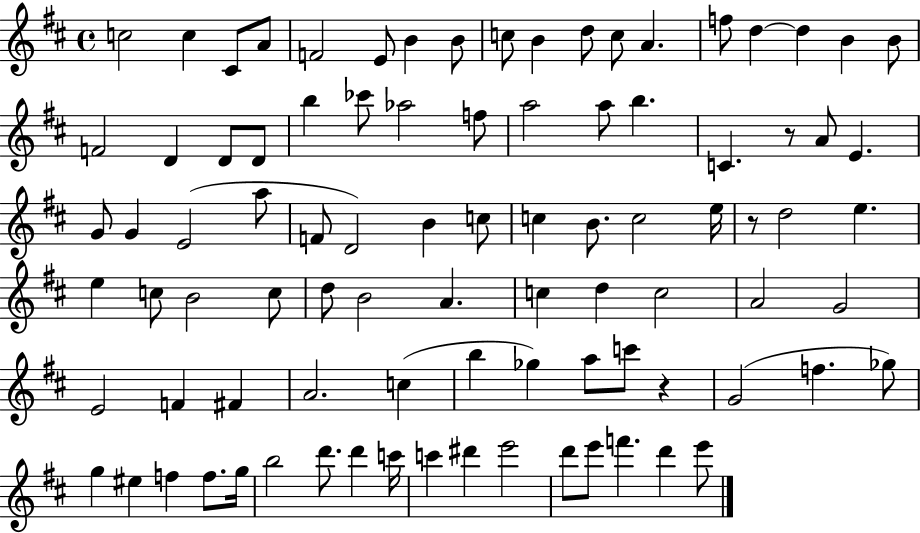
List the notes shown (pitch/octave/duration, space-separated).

C5/h C5/q C#4/e A4/e F4/h E4/e B4/q B4/e C5/e B4/q D5/e C5/e A4/q. F5/e D5/q D5/q B4/q B4/e F4/h D4/q D4/e D4/e B5/q Cb6/e Ab5/h F5/e A5/h A5/e B5/q. C4/q. R/e A4/e E4/q. G4/e G4/q E4/h A5/e F4/e D4/h B4/q C5/e C5/q B4/e. C5/h E5/s R/e D5/h E5/q. E5/q C5/e B4/h C5/e D5/e B4/h A4/q. C5/q D5/q C5/h A4/h G4/h E4/h F4/q F#4/q A4/h. C5/q B5/q Gb5/q A5/e C6/e R/q G4/h F5/q. Gb5/e G5/q E#5/q F5/q F5/e. G5/s B5/h D6/e. D6/q C6/s C6/q D#6/q E6/h D6/e E6/e F6/q. D6/q E6/e